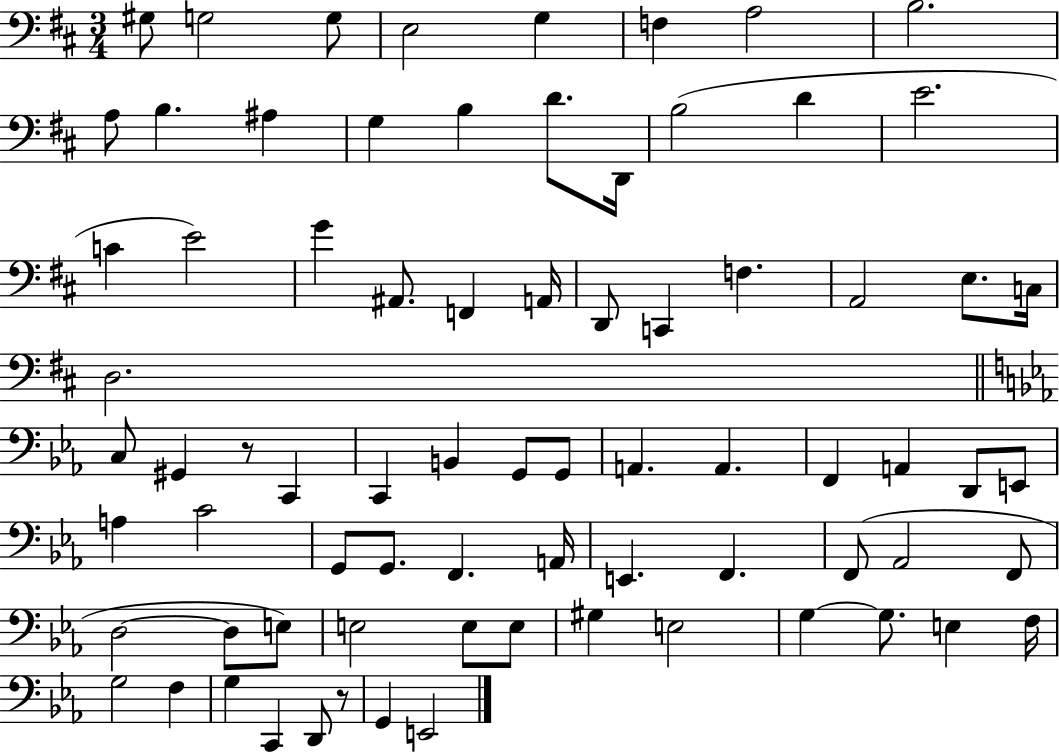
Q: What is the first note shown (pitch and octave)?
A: G#3